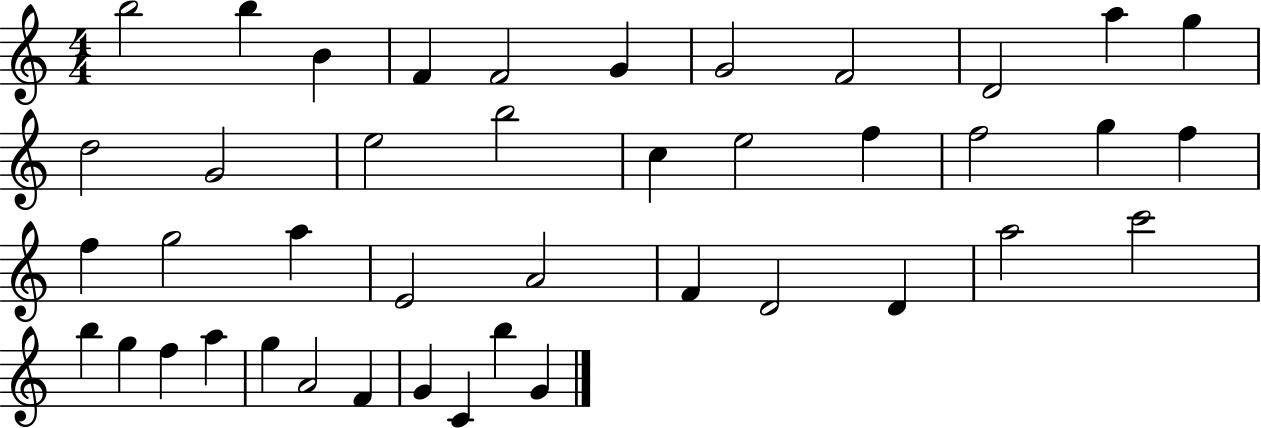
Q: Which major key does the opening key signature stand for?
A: C major